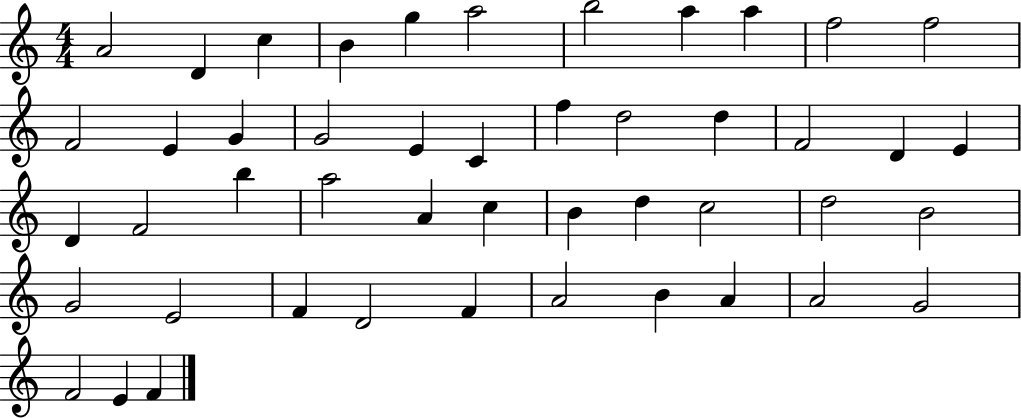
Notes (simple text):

A4/h D4/q C5/q B4/q G5/q A5/h B5/h A5/q A5/q F5/h F5/h F4/h E4/q G4/q G4/h E4/q C4/q F5/q D5/h D5/q F4/h D4/q E4/q D4/q F4/h B5/q A5/h A4/q C5/q B4/q D5/q C5/h D5/h B4/h G4/h E4/h F4/q D4/h F4/q A4/h B4/q A4/q A4/h G4/h F4/h E4/q F4/q